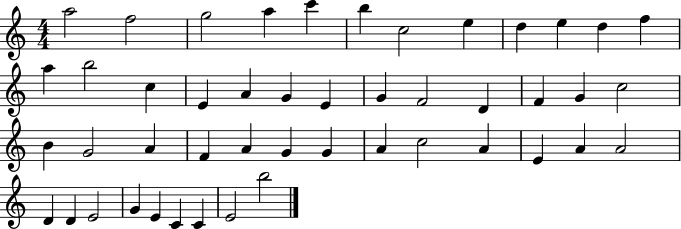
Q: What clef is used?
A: treble